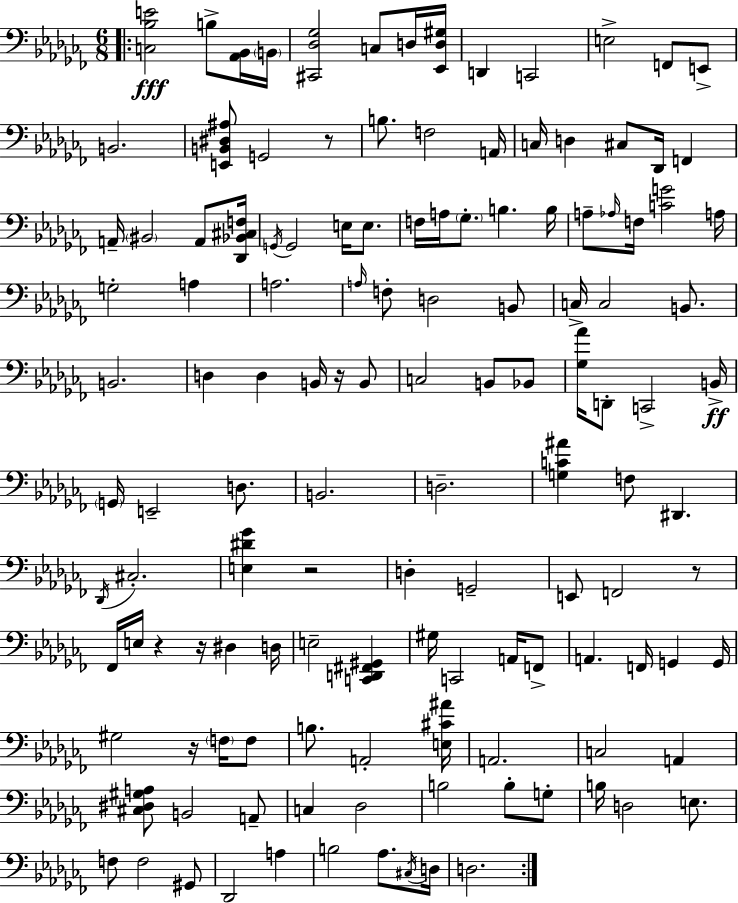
[C3,Bb3,E4]/h B3/e [Ab2,Bb2]/s B2/s [C#2,Db3,Gb3]/h C3/e D3/s [Eb2,D3,G#3]/s D2/q C2/h E3/h F2/e E2/e B2/h. [E2,B2,D#3,A#3]/e G2/h R/e B3/e. F3/h A2/s C3/s D3/q C#3/e Db2/s F2/q A2/s B#2/h A2/e [Db2,Bb2,C#3,F3]/s {G2/s} G2/h E3/s E3/e. F3/s A3/s Gb3/e. B3/q. B3/s A3/e {Ab3/s} F3/s [C4,G4]/h A3/s G3/h A3/q A3/h. {A3/s} F3/e D3/h B2/e C3/s C3/h B2/e. B2/h. D3/q D3/q B2/s R/s B2/e C3/h B2/e Bb2/e [Gb3,Ab4]/s D2/e C2/h B2/s G2/s E2/h D3/e. B2/h. D3/h. [G3,C4,A#4]/q F3/e D#2/q. {Db2/s} C#3/h. [E3,D#4,Gb4]/q R/h D3/q G2/h E2/e F2/h R/e Fb2/s E3/s R/q R/s D#3/q D3/s E3/h [C2,D2,F#2,G#2]/q G#3/s C2/h A2/s F2/e A2/q. F2/s G2/q G2/s G#3/h R/s F3/s F3/e B3/e. A2/h [E3,C#4,A#4]/s A2/h. C3/h A2/q [C#3,D#3,G#3,A3]/e B2/h A2/e C3/q Db3/h B3/h B3/e G3/e B3/s D3/h E3/e. F3/e F3/h G#2/e Db2/h A3/q B3/h Ab3/e. {C#3/s} D3/s D3/h.